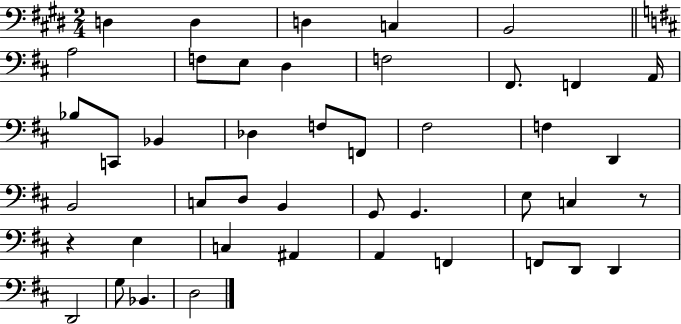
X:1
T:
M:2/4
L:1/8
K:E clef=bass
=D,2 =D,2 | =D,2 =C,2 | B,,4 ||
K:D clef=bass
A,4 | =F, E, D,2 | =F,4 | F,,3/2 =F,,2 A,,/2 |
_B, =C,, _B,,2 | _D,2 =F, =F,, | F,4 | =F,2 D,,2 |
B,,4 | =C, D, B,,2 | G,, G,,3 | E, =C,2 z |
z2 E,2 | =C,2 ^A,,2 | A,,2 =F,,2 | =F,, D,, D,,2 |
D,,4 | G, _B,,3 | D,4 |]